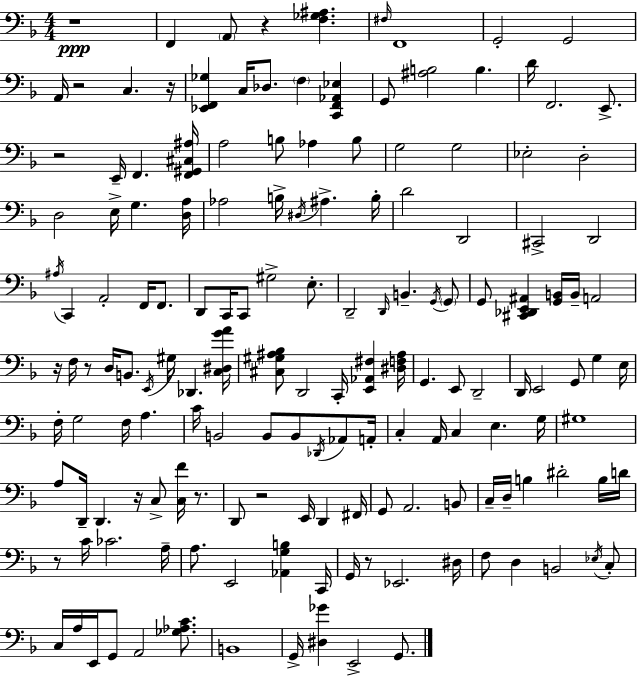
X:1
T:
M:4/4
L:1/8
K:Dm clef=bass
!ppp!z8 | F,,2 A,, z2 [F,_G,^A,]3 | {^F,/2} =F,,8 | .G,,4 G,,4 |
A,,/2 z4 C,3 z/2 | [_E,,F,,_G,]2 C,/2 _D,3/2 F,2 [C,,F,,_A,,_E,]2 | G,, [^A,=B,]4 =B,3 | D/2 F,,6 !accent!E,,3/2 |
z4 !tenuto!E,,/2 F,,3 [F,,^G,,^C,^A,]/2 | A,4 =B, _A,2 =B, | G,4 G,4 | ._E,4 .D,4 |
D,4 !accent!E,/2 G,3 [D,A,]/2 | _A,4 !accent!=B,/2 {/^D,/2} !accent!^A,3 .=B,/2 | D4 D,,4 | !accent!^C,,4 D,,4 |
{/^A,/2} C,,2 .=A,,4 F,,/2 F,,3/2 | D,, C,,/2 C,, !accent!^G,4 .E,3/2 | !tenuto!D,,4 {D,,/2} !tenuto!=B,,3 {/G,,/2} G,, | G,, [^C,,_D,,E,,^A,,]2 [G,,=B,,]/2 !tenuto!=B,,/2 =A,,4 |
z/2 F,/2 z D,/2 =B,,3/2 {/E,,/2} ^G,/2 _D,,3 [C,^D,=GA]/2 | [^C,^G,^A,B,] D,,4 .=C,,/2 [E,,_A,,^F,]2 [^D,=F,^A,]/2 | G,,3 E,, !tenuto!D,,4 | D,,/2 E,,4 G,, G,2 E,/2 |
.F,/2 G,4 F,/2 A,3 | C/2 =B,,4 =B,, =B,, {/_D,,/2} _A,, .=A,,/2 | .C,2 A,,/2 C,2 E,3 G,/2 | ^G,8 |
A, !tenuto!D,,/2 D,,3 z/2 !accent!C, [C,F]/2 z3/2 | D,, z4 E,,/2 D,,2 ^F,,/2 | G,, A,,6 =B,, | !tenuto!C,/2 !tenuto!D,/2 =B,2 .^D4 =B,/2 =D/2 |
z C/2 _C6 !tenuto!A,/2 | A,3/2 E,,4 [_A,,G,=B,]2 C,,/2 | G,,/2 z _E,,6 ^D,/2 | F, D,2 =B,,4 {/_E,/2} .C, |
C,/2 A,/2 E,,/2 G,, A,,4 [_G,_A,C]3/2 | =B,,8 | !accent!G,,/2 [^D,_G]2 !accent!E,,4 =G,,3/2 |]